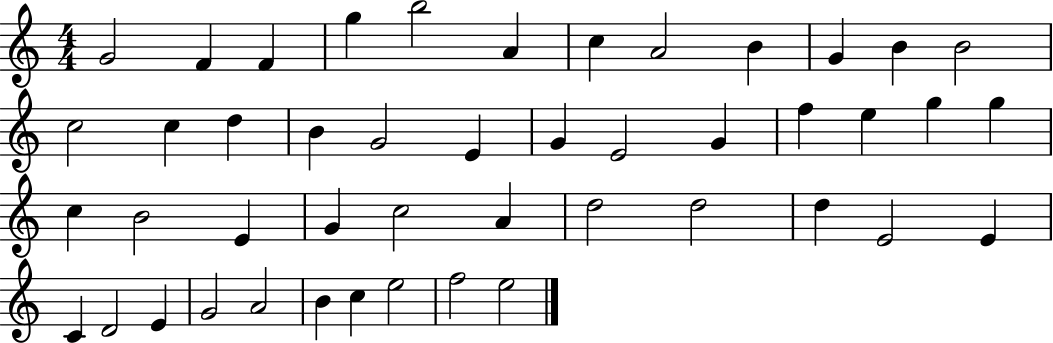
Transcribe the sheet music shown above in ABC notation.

X:1
T:
M:4/4
L:1/8
K:C
G4 F2 F2 | g2 b4 A2 | c2 A4 B2 | G2 B2 B4 |
c4 c2 d2 | B2 G4 E2 | G2 E4 G2 | f2 e2 g2 g2 |
c2 B4 E2 | G2 c4 A2 | d4 d4 | d2 E4 E2 |
C2 D4 E2 | G4 A4 | B2 c2 e4 | f4 e4 |]